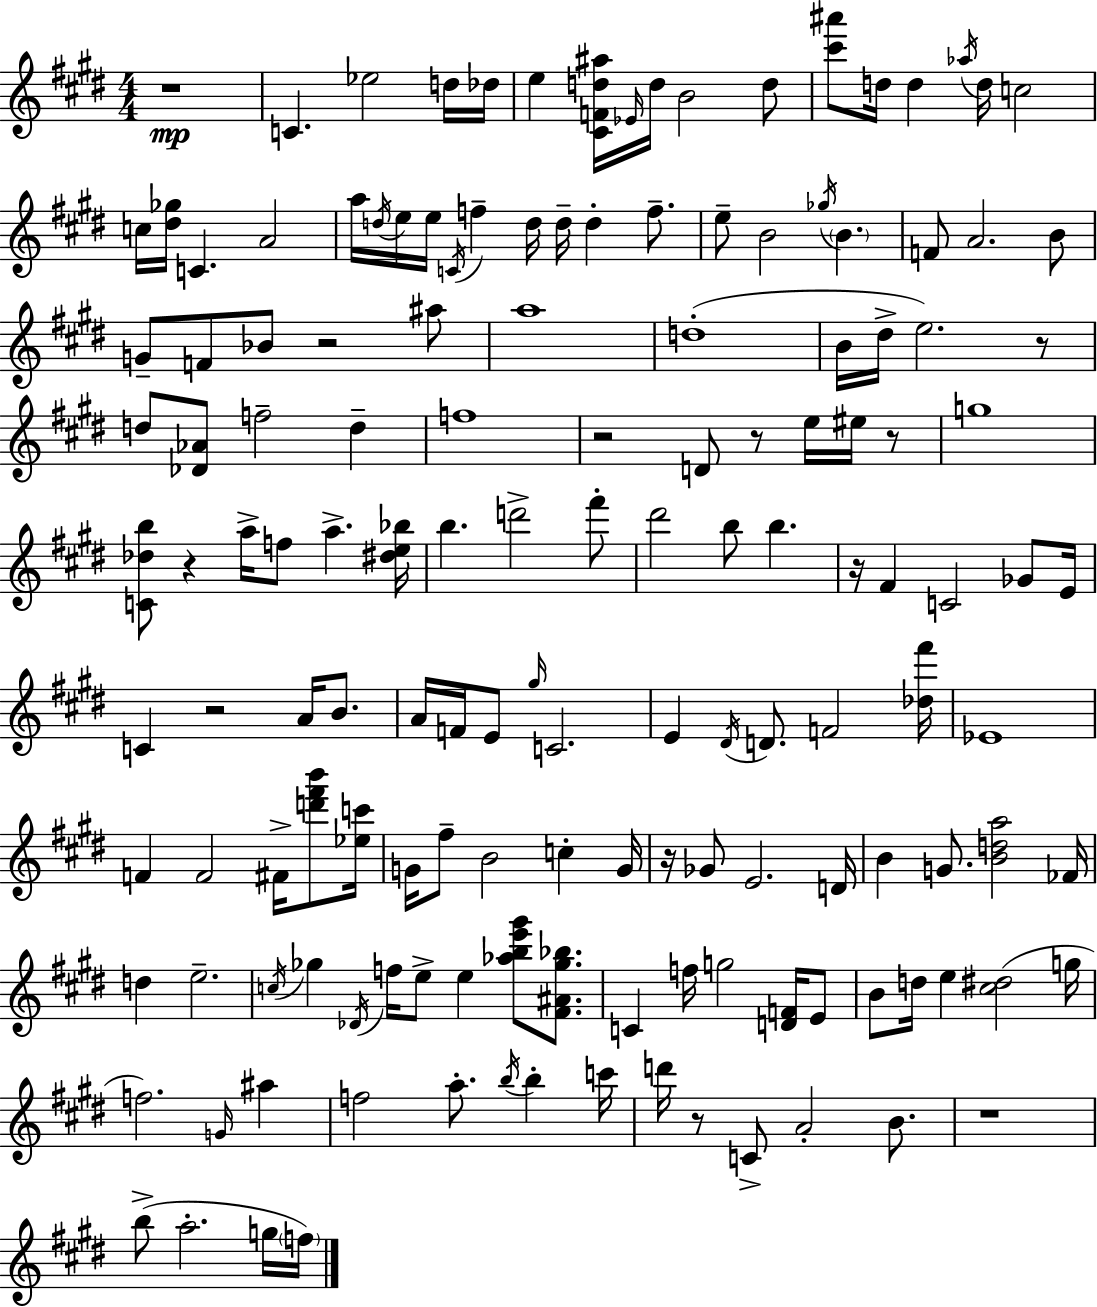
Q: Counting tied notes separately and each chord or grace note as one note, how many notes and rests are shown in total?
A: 149